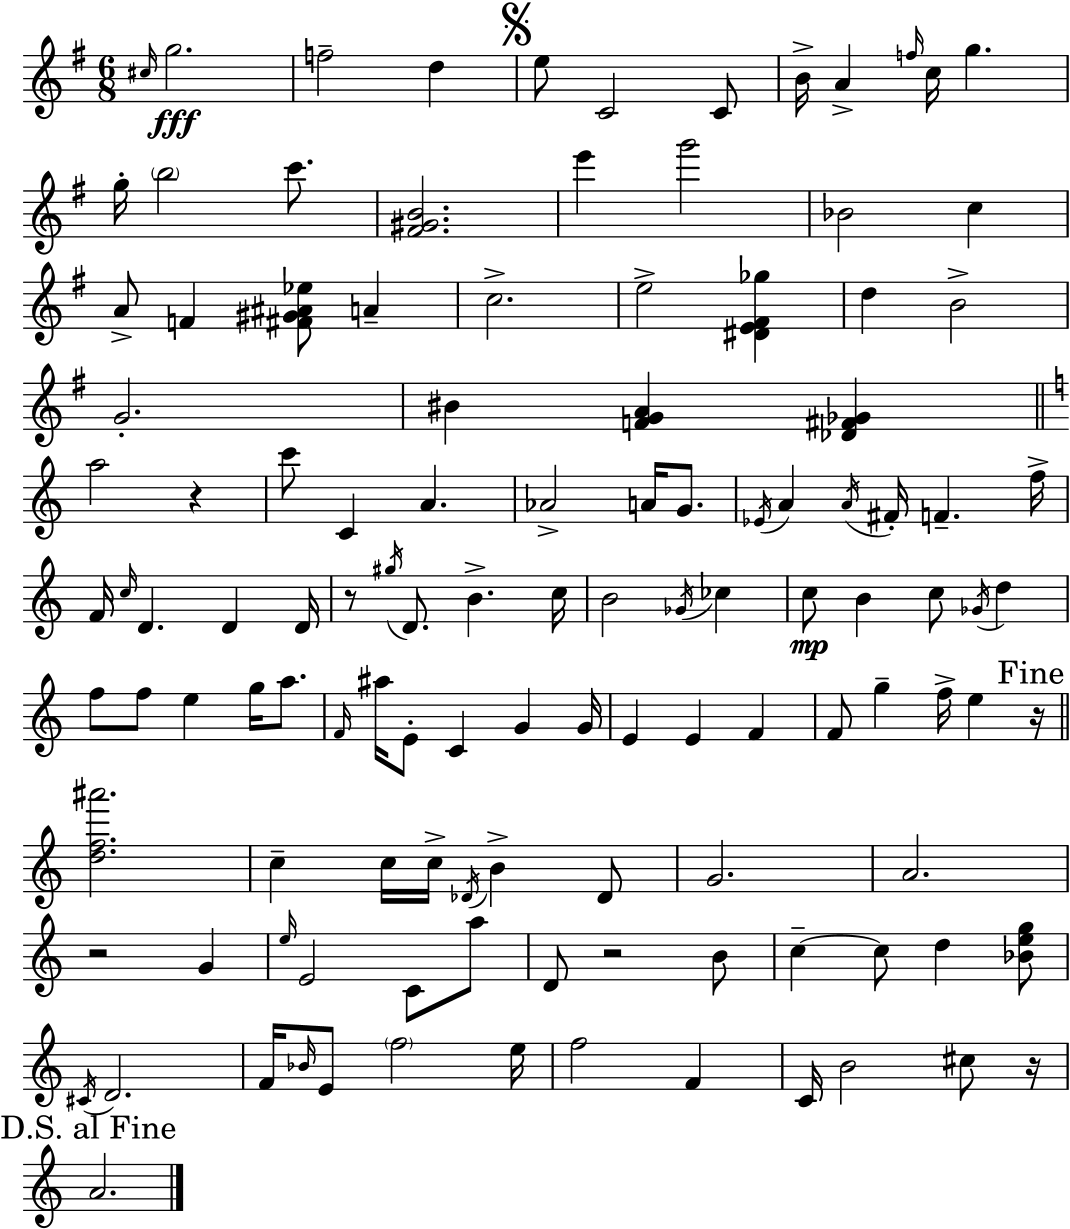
{C#5/s} G5/h. F5/h D5/q E5/e C4/h C4/e B4/s A4/q {F5/s} C5/s G5/q. G5/s B5/h C6/e. [F#4,G#4,B4]/h. E6/q G6/h Bb4/h C5/q A4/e F4/q [F#4,G#4,A#4,Eb5]/e A4/q C5/h. E5/h [D#4,E4,F#4,Gb5]/q D5/q B4/h G4/h. B#4/q [F4,G4,A4]/q [Db4,F#4,Gb4]/q A5/h R/q C6/e C4/q A4/q. Ab4/h A4/s G4/e. {Eb4/s} A4/q {A4/s} F#4/s F4/q. F5/s F4/s {C5/s} D4/q. D4/q D4/s R/e {G#5/s} D4/e. B4/q. C5/s B4/h {Gb4/s} Cb5/q C5/e B4/q C5/e {Gb4/s} D5/q F5/e F5/e E5/q G5/s A5/e. {F4/s} A#5/s E4/e C4/q G4/q G4/s E4/q E4/q F4/q F4/e G5/q F5/s E5/q R/s [D5,F5,A#6]/h. C5/q C5/s C5/s {Db4/s} B4/q Db4/e G4/h. A4/h. R/h G4/q {E5/s} E4/h C4/e A5/e D4/e R/h B4/e C5/q C5/e D5/q [Bb4,E5,G5]/e {C#4/s} D4/h. F4/s {Bb4/s} E4/e F5/h E5/s F5/h F4/q C4/s B4/h C#5/e R/s A4/h.